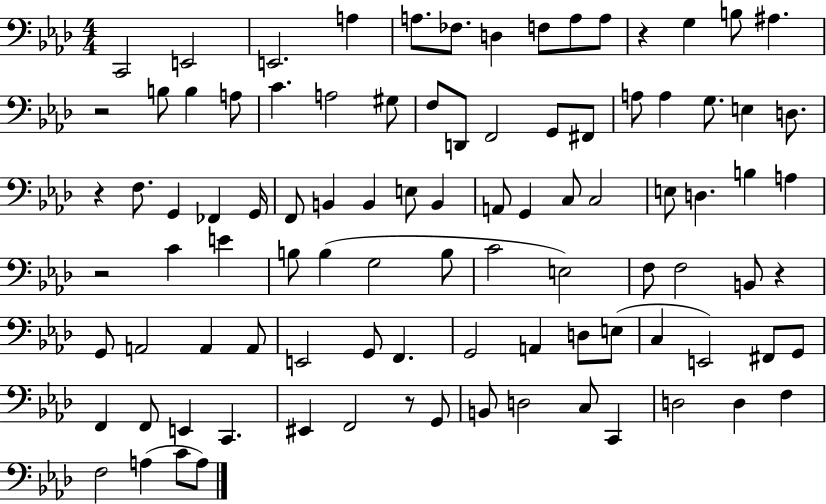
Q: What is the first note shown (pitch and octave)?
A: C2